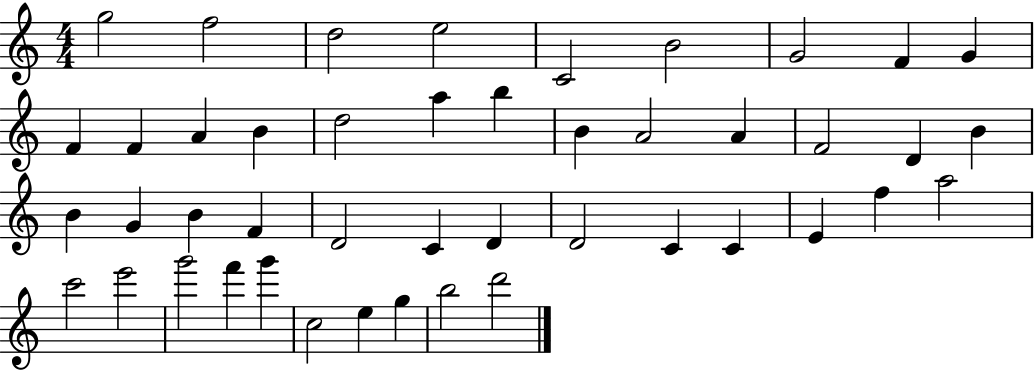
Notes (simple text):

G5/h F5/h D5/h E5/h C4/h B4/h G4/h F4/q G4/q F4/q F4/q A4/q B4/q D5/h A5/q B5/q B4/q A4/h A4/q F4/h D4/q B4/q B4/q G4/q B4/q F4/q D4/h C4/q D4/q D4/h C4/q C4/q E4/q F5/q A5/h C6/h E6/h G6/h F6/q G6/q C5/h E5/q G5/q B5/h D6/h